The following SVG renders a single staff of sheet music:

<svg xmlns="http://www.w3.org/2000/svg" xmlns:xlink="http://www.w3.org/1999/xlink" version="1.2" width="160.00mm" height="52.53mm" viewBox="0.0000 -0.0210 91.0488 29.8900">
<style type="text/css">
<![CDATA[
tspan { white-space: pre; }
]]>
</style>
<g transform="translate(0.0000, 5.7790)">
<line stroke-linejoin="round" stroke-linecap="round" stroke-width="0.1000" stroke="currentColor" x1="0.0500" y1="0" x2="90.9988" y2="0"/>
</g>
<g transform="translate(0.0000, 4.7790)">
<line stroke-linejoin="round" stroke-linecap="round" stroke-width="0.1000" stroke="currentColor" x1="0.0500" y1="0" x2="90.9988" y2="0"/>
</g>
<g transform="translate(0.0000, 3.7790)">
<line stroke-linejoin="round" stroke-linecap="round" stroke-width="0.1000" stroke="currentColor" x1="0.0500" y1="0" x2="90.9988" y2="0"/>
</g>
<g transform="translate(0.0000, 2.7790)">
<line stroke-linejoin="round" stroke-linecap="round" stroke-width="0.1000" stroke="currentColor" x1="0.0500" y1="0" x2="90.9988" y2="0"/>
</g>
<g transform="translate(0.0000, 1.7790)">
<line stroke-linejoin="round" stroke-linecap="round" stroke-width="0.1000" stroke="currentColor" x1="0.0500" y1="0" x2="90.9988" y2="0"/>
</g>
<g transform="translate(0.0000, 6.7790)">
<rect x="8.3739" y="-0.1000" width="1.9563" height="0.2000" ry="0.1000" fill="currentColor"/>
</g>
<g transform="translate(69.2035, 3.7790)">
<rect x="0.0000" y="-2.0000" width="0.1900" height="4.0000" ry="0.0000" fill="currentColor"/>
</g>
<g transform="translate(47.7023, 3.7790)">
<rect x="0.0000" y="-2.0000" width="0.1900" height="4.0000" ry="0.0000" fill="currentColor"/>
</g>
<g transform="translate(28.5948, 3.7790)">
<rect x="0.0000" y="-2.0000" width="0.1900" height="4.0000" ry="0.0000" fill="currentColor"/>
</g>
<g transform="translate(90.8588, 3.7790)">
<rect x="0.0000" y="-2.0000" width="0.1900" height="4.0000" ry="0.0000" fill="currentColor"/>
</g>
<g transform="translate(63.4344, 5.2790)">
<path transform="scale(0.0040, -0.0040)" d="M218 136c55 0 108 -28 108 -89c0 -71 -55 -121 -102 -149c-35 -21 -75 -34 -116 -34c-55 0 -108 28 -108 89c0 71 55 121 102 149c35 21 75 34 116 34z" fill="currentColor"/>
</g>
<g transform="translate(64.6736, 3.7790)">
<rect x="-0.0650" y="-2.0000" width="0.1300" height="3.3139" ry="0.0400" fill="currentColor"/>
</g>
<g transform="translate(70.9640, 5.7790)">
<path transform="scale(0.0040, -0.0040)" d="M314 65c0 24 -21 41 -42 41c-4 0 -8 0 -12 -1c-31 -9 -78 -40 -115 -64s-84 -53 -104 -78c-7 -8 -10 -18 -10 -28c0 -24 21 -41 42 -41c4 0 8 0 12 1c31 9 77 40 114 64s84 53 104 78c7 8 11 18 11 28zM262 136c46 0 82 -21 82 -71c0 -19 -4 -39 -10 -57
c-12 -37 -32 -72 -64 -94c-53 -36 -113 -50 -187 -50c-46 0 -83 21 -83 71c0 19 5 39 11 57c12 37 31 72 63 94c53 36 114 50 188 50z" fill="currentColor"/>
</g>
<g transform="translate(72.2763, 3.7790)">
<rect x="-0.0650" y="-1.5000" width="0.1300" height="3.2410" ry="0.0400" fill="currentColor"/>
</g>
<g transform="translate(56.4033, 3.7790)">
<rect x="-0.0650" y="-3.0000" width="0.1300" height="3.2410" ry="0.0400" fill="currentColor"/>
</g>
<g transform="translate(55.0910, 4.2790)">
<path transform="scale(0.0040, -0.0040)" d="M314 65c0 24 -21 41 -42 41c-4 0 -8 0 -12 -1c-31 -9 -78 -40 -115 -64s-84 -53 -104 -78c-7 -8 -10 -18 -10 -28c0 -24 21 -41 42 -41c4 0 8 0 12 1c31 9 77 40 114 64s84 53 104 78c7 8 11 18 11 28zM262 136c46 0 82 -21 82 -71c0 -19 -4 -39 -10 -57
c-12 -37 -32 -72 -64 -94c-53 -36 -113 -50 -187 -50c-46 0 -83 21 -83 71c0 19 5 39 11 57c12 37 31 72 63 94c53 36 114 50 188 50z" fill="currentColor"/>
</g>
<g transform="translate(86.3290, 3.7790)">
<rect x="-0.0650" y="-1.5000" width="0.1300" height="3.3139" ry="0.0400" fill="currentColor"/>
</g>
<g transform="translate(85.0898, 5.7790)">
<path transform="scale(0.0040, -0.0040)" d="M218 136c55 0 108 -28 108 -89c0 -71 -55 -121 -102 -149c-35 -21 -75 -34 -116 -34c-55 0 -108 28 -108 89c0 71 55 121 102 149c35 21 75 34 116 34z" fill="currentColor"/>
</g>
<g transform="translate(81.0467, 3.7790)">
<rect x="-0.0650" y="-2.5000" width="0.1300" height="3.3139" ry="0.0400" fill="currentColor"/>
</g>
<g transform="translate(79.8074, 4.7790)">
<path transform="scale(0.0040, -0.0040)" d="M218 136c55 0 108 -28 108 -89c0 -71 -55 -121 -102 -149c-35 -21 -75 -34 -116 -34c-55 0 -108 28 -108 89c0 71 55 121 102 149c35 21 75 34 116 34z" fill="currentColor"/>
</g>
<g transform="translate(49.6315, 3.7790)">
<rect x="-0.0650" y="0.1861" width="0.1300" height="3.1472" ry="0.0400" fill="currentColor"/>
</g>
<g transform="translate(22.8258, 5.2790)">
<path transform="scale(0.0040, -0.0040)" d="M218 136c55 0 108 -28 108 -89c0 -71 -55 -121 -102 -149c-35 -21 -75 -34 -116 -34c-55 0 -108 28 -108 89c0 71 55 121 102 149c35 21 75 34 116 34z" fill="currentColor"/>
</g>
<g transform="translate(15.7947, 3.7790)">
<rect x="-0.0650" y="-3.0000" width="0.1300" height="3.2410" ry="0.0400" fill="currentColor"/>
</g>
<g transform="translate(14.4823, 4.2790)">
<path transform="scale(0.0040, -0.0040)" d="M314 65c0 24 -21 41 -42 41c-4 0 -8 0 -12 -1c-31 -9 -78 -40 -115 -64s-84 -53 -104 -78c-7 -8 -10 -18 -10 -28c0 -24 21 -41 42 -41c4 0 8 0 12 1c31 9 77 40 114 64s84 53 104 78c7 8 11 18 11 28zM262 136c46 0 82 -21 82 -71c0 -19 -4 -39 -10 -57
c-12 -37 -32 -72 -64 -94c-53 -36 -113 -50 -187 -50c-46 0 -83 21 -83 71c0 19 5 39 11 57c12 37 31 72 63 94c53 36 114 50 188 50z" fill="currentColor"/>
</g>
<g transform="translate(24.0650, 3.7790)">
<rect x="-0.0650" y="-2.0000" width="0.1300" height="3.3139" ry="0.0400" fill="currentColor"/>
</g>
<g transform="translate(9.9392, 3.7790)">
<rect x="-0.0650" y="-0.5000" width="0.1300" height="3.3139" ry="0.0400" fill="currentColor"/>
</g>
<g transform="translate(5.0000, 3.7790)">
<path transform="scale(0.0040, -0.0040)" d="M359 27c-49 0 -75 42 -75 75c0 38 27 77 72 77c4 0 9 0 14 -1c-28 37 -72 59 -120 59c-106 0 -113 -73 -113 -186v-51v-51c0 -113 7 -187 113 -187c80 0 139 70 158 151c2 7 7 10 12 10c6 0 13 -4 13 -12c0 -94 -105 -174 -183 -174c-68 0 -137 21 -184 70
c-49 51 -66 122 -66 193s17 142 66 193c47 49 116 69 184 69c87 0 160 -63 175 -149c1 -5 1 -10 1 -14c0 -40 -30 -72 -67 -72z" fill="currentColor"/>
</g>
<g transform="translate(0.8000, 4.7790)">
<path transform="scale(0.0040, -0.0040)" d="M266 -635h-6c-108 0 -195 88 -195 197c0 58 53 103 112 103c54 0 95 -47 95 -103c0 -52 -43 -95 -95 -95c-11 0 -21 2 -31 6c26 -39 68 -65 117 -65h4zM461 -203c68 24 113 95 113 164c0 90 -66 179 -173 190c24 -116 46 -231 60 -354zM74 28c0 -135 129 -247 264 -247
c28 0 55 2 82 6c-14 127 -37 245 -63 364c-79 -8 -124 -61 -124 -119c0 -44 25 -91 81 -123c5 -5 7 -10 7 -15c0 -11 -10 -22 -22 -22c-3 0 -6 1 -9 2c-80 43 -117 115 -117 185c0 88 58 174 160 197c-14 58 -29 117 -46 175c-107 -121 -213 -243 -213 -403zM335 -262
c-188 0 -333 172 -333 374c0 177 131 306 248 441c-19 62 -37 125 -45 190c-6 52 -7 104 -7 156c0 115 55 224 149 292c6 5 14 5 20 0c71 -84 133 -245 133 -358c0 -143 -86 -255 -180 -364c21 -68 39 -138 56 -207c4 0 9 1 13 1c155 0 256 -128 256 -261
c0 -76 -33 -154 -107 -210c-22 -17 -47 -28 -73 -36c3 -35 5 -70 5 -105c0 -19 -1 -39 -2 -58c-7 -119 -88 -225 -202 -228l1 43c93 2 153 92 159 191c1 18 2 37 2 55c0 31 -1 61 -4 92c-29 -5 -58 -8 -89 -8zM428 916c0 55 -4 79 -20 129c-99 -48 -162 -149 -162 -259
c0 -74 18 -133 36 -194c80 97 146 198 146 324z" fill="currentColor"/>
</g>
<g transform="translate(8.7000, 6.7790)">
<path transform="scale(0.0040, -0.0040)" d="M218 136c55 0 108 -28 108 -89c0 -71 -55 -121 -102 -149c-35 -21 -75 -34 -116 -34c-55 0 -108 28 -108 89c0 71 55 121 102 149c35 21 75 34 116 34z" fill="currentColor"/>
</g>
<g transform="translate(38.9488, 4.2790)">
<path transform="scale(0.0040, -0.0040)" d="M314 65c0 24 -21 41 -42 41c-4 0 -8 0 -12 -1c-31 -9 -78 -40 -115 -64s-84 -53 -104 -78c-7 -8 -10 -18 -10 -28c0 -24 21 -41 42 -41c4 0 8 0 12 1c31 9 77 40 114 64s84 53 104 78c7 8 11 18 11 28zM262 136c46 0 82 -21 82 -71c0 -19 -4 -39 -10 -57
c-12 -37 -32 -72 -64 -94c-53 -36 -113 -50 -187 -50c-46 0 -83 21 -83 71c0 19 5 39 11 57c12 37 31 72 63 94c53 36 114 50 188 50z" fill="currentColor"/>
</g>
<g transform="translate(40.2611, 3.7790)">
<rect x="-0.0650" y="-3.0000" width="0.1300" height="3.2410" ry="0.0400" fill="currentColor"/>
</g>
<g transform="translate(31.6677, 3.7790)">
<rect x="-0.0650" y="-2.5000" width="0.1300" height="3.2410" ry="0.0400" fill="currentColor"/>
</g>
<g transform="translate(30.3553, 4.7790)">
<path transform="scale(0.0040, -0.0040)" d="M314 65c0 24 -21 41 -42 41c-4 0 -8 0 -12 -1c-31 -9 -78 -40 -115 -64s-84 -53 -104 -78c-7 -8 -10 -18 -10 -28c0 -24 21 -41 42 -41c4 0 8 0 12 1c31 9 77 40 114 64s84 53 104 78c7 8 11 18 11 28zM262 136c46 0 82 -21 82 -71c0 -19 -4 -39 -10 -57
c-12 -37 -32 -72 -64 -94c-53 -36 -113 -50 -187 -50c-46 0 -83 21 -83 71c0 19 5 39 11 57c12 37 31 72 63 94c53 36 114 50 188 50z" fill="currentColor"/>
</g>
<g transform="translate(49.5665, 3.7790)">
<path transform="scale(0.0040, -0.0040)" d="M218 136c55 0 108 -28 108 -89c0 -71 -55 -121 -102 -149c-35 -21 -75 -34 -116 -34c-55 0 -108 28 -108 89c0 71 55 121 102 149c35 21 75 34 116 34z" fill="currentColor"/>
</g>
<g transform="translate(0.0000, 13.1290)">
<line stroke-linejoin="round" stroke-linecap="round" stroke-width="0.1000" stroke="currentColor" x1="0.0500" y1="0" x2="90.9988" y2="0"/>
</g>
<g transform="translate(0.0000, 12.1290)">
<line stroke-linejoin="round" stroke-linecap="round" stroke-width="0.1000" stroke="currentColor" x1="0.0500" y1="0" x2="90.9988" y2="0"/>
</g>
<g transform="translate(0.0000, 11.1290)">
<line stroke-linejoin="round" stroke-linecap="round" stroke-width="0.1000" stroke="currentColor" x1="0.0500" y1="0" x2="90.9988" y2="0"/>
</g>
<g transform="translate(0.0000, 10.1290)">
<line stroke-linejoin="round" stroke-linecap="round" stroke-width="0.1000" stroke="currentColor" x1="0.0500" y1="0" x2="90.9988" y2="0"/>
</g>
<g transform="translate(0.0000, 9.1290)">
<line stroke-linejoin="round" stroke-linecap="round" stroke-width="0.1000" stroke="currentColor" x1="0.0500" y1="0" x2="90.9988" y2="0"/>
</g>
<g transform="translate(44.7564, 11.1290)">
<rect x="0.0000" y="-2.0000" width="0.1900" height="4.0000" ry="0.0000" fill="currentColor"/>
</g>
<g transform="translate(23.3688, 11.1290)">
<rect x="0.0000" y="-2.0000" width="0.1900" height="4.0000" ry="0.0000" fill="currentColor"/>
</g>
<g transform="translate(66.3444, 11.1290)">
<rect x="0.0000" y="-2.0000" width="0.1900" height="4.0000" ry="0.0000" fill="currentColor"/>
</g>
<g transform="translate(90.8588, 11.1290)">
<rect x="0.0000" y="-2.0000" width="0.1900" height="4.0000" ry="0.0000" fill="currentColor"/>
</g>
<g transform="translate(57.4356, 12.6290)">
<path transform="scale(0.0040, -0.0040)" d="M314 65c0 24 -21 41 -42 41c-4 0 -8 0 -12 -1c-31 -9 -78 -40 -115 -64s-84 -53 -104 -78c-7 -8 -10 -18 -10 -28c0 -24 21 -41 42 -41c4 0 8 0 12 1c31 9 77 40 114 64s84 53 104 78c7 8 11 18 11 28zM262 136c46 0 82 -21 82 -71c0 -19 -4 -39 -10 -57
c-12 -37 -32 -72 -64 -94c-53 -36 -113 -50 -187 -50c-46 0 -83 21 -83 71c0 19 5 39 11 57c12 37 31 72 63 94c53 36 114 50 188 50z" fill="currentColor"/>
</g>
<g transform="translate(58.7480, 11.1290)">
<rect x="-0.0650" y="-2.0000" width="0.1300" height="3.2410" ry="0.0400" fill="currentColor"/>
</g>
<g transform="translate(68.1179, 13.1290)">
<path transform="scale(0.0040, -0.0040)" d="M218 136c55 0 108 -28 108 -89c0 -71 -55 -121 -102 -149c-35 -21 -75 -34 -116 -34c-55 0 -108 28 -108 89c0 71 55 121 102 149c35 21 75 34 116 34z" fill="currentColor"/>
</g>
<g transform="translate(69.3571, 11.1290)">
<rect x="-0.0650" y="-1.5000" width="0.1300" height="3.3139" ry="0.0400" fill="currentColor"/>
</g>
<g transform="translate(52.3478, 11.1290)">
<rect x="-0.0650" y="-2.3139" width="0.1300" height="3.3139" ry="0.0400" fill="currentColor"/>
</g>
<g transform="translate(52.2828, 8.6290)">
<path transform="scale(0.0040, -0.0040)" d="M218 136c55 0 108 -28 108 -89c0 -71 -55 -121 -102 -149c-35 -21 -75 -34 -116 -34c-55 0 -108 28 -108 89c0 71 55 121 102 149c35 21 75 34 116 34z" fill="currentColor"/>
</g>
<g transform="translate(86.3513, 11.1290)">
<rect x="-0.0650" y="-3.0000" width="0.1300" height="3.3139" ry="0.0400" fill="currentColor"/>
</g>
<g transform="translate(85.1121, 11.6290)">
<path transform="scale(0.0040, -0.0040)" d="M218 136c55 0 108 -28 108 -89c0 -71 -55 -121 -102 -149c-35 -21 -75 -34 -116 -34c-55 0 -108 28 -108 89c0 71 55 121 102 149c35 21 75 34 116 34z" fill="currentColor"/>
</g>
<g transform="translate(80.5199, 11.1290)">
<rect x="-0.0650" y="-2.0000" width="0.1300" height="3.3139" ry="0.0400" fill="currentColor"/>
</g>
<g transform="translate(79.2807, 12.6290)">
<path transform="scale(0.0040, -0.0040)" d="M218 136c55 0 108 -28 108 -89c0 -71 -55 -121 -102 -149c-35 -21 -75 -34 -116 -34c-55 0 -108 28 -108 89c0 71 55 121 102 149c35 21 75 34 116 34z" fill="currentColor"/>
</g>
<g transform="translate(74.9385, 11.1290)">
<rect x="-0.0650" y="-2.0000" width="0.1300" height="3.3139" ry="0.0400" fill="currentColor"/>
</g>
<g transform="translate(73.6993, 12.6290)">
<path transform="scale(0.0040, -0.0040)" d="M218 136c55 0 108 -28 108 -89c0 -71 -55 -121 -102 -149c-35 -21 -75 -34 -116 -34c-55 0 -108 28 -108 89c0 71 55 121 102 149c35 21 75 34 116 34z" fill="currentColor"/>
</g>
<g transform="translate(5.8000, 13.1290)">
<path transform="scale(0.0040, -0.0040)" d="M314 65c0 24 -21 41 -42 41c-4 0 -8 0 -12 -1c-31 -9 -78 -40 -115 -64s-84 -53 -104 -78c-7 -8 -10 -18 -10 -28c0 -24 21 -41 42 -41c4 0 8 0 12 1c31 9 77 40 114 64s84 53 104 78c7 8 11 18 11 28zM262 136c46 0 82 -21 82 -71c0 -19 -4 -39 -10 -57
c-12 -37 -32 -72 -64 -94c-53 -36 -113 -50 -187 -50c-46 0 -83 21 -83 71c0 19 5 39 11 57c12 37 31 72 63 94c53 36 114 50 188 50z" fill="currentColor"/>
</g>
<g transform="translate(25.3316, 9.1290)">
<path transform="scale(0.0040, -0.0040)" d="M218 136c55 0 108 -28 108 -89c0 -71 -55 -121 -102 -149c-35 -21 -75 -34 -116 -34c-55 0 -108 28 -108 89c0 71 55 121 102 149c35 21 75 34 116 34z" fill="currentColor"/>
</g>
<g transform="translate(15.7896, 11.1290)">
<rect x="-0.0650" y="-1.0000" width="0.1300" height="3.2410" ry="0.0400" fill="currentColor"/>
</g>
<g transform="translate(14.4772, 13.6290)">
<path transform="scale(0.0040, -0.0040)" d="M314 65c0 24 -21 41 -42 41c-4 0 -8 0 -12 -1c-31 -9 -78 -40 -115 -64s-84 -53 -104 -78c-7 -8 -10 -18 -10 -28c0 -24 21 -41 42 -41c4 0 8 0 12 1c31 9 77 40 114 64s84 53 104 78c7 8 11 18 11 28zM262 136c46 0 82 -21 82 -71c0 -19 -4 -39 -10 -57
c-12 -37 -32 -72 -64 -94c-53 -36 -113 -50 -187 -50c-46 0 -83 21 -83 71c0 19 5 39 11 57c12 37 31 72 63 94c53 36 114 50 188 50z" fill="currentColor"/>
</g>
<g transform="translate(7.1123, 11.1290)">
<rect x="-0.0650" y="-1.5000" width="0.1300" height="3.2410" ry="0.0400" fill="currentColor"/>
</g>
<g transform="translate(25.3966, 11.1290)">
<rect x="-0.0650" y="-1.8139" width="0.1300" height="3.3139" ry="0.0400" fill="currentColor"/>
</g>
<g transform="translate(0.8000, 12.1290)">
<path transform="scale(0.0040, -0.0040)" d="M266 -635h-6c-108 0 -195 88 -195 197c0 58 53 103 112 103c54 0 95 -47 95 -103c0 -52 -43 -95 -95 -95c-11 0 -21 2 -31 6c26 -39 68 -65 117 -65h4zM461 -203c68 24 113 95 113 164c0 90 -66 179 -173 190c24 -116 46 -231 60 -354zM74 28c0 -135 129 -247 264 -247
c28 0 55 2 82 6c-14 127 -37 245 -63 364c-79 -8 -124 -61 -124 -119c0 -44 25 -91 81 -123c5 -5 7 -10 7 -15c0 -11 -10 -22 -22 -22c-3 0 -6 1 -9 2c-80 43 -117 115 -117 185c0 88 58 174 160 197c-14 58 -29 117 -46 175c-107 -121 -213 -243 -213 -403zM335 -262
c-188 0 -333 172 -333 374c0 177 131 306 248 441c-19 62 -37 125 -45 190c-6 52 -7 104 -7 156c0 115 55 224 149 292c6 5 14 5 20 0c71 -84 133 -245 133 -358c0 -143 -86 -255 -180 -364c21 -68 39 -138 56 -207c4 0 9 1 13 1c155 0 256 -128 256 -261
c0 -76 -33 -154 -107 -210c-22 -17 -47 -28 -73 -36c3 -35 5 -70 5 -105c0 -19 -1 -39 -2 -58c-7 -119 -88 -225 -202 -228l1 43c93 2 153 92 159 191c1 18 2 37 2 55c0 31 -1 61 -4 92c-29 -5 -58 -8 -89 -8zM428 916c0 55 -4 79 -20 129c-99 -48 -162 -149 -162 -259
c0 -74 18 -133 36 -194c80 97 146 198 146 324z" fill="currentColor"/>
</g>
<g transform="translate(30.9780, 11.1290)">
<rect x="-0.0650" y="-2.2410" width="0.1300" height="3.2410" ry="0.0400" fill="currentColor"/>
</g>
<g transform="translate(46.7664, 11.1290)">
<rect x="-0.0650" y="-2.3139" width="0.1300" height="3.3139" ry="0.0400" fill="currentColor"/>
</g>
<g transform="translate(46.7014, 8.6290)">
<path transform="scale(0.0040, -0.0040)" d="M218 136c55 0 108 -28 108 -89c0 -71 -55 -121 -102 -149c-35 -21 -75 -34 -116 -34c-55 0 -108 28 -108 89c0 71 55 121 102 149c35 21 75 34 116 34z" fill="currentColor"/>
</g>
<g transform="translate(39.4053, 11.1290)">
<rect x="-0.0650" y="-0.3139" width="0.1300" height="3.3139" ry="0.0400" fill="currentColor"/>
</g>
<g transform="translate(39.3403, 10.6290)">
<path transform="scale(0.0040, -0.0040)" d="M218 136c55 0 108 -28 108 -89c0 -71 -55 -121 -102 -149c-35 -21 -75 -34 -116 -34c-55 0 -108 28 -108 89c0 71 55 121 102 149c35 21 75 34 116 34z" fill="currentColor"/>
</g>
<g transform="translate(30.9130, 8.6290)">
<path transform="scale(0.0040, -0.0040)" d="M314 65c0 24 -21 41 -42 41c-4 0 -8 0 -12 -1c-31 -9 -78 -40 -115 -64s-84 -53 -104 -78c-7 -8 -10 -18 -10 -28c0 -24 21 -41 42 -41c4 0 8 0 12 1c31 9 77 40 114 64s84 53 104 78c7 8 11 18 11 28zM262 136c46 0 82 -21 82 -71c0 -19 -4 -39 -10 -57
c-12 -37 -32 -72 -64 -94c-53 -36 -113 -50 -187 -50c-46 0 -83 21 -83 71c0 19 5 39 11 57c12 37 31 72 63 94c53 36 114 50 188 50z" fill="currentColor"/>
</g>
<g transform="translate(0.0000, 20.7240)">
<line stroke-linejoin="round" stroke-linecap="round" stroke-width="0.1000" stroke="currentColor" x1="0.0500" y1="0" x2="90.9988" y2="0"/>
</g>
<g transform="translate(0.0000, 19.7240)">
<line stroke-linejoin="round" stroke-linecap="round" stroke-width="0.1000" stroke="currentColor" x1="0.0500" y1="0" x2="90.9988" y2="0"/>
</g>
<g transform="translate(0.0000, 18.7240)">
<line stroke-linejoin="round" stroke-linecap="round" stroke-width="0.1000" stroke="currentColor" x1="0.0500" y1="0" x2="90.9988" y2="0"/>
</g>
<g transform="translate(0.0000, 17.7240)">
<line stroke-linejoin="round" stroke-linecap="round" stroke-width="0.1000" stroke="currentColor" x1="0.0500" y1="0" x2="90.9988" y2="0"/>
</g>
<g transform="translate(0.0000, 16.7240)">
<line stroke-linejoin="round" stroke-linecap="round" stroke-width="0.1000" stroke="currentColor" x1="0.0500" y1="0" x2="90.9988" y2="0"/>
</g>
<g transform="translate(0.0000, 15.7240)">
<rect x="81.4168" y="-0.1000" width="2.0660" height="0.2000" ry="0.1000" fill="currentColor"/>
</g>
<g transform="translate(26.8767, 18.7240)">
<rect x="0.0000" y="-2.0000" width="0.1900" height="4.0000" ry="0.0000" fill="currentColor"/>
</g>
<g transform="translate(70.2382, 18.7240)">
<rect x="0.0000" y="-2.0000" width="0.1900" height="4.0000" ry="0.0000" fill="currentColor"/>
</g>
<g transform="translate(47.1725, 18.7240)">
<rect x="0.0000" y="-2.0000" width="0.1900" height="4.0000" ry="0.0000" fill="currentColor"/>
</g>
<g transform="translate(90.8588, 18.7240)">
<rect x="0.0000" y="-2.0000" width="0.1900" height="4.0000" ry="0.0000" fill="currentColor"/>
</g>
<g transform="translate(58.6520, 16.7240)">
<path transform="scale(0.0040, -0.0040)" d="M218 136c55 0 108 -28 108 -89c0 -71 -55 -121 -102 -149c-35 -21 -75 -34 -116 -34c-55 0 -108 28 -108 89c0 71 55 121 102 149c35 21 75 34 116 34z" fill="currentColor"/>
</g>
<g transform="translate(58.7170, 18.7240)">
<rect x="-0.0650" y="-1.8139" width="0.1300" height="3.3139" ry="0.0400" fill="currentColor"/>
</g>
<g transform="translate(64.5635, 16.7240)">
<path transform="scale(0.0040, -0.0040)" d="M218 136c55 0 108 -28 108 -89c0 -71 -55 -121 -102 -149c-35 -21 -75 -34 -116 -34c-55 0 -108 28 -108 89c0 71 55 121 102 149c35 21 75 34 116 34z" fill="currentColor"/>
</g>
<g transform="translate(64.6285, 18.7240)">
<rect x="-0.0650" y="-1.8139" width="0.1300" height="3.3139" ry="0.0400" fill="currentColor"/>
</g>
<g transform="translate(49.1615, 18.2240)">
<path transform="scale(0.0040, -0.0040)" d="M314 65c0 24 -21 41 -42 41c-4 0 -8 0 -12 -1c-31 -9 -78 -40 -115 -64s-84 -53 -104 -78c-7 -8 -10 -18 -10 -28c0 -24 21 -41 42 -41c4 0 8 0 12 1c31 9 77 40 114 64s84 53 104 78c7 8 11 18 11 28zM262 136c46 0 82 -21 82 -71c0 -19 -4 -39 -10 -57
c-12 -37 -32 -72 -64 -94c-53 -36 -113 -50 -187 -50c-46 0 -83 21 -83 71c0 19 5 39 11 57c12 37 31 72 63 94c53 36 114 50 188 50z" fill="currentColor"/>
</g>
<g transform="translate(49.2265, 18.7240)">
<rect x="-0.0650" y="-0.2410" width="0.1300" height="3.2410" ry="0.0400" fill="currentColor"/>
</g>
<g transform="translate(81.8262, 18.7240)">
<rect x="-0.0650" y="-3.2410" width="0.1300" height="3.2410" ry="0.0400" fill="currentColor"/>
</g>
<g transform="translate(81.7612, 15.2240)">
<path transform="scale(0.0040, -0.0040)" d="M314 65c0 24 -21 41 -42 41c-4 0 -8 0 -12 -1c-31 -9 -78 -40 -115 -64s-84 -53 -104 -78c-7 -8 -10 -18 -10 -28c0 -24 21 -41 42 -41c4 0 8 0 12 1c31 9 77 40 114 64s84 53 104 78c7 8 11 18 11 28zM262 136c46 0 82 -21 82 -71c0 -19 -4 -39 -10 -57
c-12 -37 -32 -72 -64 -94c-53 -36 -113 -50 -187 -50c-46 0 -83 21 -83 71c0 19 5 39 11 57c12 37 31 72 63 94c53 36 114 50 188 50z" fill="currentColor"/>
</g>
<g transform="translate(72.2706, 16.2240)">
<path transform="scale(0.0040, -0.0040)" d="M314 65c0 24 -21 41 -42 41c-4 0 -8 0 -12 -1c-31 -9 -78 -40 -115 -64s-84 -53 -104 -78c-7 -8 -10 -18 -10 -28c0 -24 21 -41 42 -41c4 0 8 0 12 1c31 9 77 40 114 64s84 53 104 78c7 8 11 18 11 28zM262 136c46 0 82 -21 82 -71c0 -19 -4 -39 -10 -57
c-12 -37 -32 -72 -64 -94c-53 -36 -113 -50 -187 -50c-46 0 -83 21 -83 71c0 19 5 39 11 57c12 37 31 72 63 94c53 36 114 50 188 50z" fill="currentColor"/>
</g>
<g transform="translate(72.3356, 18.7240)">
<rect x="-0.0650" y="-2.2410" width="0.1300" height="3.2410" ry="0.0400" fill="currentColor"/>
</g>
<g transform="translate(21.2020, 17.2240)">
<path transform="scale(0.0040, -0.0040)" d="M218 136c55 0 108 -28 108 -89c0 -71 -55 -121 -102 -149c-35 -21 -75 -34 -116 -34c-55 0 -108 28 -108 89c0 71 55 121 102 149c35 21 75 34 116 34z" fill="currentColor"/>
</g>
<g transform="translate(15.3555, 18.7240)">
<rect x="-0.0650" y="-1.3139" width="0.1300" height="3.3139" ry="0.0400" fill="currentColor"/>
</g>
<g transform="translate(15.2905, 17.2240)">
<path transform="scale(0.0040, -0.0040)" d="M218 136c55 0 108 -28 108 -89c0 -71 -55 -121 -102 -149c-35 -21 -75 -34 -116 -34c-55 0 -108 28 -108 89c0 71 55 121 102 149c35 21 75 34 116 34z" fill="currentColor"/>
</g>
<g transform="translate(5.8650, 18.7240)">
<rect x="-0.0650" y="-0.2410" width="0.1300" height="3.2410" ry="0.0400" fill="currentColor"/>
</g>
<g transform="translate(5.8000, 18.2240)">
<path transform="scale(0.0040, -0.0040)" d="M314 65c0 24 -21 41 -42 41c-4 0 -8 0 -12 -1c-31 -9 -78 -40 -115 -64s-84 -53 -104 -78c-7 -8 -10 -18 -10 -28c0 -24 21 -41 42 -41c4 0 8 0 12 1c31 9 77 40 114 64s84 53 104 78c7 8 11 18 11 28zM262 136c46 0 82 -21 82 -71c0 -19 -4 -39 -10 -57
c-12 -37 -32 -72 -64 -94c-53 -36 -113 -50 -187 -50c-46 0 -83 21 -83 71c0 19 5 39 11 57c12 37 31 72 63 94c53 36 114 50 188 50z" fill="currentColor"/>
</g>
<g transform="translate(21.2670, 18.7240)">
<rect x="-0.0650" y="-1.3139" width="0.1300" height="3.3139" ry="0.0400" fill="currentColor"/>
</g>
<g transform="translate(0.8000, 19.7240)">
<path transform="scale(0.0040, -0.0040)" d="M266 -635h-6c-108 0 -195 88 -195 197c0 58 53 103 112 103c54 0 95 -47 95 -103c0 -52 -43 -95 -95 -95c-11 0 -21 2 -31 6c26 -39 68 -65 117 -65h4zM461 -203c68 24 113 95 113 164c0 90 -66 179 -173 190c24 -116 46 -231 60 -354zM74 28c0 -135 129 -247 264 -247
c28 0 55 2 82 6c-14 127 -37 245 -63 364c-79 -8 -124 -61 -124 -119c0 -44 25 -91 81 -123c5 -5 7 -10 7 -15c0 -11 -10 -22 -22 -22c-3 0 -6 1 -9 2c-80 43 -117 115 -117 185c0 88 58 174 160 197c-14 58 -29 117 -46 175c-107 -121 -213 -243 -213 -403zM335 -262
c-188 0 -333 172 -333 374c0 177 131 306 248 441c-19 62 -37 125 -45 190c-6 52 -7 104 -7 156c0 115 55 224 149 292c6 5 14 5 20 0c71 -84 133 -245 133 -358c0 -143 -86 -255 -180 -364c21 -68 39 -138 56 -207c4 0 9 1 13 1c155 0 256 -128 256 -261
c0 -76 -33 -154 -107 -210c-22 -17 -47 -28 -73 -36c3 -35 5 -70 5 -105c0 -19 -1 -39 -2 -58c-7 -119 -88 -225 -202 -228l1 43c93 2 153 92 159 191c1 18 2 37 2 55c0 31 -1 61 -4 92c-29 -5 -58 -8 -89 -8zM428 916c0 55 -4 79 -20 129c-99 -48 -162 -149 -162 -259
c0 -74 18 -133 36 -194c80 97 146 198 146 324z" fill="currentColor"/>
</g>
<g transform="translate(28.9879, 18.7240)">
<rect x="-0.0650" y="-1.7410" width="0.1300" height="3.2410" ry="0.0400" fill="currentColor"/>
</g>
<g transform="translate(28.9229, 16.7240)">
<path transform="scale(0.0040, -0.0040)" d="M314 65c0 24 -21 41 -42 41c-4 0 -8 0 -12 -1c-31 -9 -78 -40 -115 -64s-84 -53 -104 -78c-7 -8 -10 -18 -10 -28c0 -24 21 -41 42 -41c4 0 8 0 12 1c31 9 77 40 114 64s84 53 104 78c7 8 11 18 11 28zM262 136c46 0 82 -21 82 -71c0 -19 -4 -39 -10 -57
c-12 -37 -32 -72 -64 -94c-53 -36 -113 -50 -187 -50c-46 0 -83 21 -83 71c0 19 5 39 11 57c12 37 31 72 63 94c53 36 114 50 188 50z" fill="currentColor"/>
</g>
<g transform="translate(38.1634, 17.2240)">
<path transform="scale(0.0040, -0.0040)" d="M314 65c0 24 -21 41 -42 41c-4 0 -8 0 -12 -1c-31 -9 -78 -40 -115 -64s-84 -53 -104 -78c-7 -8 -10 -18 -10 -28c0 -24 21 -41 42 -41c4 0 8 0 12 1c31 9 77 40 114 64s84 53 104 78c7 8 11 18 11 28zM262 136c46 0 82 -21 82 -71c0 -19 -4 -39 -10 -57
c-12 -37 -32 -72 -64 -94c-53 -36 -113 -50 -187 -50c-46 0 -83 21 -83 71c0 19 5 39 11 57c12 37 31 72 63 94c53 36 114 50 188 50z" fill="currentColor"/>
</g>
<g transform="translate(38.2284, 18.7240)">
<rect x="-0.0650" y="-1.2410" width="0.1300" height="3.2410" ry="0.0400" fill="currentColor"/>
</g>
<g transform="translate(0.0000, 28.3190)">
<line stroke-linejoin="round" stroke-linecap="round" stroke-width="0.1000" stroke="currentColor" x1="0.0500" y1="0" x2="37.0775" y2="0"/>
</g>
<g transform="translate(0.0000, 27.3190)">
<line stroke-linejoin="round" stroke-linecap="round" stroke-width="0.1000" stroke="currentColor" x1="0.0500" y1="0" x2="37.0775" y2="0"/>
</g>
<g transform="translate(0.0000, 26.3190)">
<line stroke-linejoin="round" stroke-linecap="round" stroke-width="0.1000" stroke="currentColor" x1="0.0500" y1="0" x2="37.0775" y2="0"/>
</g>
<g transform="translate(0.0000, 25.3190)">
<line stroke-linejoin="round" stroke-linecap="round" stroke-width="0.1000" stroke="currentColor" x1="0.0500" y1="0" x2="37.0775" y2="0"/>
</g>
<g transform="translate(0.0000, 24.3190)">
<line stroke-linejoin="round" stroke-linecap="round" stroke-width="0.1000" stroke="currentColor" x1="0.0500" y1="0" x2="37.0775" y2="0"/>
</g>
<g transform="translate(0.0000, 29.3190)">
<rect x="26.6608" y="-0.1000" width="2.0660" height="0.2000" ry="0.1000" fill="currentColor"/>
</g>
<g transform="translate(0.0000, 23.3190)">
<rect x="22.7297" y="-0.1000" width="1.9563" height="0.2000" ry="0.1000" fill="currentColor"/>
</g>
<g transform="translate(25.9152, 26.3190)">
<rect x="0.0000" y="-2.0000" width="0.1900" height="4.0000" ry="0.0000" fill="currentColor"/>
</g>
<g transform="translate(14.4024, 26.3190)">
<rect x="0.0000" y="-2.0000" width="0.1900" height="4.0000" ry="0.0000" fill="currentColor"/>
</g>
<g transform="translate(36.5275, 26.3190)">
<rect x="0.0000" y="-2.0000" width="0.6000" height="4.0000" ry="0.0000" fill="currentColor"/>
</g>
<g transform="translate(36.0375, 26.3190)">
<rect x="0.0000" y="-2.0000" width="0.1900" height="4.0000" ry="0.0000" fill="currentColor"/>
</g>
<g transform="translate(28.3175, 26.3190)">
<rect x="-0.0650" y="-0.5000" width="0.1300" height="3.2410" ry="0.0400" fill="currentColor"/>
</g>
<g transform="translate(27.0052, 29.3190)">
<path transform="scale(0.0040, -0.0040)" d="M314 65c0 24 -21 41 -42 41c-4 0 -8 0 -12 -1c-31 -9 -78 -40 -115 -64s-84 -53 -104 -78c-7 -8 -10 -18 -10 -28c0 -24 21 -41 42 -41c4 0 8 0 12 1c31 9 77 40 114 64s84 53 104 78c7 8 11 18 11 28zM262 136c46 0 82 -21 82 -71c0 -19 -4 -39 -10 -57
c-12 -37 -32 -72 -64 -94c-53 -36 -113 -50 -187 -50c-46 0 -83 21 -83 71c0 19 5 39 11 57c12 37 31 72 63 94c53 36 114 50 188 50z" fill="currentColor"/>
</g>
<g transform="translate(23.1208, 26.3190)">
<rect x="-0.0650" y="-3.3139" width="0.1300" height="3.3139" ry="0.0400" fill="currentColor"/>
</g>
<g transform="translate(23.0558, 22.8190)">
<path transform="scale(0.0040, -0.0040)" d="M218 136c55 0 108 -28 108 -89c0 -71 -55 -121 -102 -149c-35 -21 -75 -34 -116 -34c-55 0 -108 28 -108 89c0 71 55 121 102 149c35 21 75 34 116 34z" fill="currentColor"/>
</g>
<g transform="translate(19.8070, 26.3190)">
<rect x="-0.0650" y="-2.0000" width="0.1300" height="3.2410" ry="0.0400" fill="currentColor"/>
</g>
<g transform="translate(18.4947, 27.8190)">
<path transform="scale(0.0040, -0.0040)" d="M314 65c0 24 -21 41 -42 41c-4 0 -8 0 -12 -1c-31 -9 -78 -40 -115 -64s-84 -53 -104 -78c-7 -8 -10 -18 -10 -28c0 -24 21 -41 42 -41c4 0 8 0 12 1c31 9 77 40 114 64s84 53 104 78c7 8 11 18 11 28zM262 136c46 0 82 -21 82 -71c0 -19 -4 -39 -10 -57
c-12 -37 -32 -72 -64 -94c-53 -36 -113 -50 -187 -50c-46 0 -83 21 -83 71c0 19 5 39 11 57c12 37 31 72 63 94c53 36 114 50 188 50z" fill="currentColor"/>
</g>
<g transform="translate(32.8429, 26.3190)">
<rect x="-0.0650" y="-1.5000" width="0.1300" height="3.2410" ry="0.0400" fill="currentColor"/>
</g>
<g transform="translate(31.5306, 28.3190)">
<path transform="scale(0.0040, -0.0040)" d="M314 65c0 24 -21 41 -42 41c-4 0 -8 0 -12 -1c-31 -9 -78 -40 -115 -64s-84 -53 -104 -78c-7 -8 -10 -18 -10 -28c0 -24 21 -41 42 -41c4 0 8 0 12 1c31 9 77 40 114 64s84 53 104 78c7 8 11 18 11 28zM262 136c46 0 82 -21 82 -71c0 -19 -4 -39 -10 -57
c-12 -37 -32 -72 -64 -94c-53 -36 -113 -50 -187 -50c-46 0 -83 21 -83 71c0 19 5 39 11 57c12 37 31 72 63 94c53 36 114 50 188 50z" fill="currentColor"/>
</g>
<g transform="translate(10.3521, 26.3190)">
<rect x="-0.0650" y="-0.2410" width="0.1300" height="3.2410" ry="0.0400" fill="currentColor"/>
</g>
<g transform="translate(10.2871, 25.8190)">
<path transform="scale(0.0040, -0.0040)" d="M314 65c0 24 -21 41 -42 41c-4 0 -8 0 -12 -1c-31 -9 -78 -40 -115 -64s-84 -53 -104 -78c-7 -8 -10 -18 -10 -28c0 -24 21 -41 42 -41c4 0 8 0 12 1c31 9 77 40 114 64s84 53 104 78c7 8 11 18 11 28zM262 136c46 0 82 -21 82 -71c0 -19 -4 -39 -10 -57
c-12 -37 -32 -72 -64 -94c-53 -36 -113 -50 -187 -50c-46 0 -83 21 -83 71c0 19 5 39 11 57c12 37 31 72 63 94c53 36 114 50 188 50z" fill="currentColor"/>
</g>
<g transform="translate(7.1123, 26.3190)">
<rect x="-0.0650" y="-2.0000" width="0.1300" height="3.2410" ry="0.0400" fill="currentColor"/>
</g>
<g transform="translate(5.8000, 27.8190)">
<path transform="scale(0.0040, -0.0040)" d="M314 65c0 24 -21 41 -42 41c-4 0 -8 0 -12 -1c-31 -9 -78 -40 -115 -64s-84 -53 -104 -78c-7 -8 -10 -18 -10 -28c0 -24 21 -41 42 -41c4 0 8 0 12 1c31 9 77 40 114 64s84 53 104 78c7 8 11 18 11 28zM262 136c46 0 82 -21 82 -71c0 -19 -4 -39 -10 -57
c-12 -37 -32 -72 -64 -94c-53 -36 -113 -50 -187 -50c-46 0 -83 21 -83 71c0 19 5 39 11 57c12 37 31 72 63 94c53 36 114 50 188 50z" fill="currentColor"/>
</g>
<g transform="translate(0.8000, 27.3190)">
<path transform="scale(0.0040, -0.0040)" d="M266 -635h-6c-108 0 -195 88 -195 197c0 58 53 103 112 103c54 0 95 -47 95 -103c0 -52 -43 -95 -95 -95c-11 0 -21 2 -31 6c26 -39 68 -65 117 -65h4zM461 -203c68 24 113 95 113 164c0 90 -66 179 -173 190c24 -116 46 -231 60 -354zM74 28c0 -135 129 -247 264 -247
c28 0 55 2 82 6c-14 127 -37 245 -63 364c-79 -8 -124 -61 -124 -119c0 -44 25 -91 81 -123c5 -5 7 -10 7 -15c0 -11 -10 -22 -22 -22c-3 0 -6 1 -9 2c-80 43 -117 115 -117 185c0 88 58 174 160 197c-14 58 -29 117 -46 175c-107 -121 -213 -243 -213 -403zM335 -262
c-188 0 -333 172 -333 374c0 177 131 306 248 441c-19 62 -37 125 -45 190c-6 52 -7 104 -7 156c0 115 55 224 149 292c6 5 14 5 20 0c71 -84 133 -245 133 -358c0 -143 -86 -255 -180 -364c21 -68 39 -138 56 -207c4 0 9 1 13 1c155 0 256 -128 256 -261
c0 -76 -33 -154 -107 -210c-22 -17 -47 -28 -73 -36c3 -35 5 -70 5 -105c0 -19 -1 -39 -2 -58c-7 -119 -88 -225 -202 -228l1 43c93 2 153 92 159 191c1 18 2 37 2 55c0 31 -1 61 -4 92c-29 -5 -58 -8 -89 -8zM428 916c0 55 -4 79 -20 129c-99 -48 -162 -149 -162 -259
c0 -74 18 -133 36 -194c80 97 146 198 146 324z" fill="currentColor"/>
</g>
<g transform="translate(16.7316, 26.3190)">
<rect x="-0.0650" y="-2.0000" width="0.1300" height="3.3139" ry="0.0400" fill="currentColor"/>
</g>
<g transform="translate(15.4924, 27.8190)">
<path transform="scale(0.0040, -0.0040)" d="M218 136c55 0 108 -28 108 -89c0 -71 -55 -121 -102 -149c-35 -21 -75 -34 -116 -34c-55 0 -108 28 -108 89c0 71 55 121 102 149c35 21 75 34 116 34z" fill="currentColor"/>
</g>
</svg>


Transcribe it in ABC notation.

X:1
T:
M:C
L:1/8
K:C
C2 A4 F2 | G4 A4 | B2 A4 F2 | E4 G2 E2 |
E4 D4 | f2 g4 c2 | g2 g2 F4 | E2 F2 F2 A2 |
c4 e2 e2 | f4 e4 | c4 f2 f2 | g4 b4 |
F4 c4 | F2 F4 b2 | C4 E4 |]